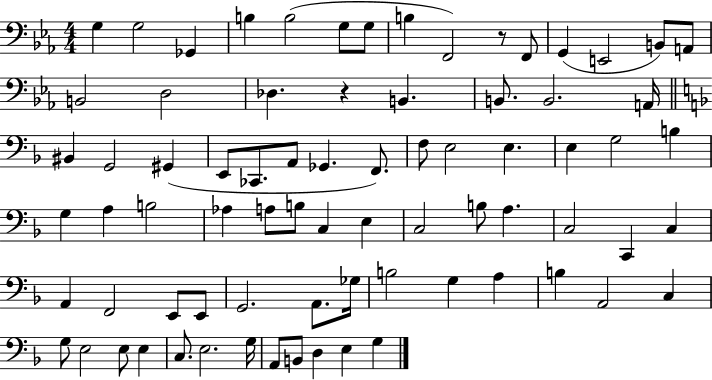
{
  \clef bass
  \numericTimeSignature
  \time 4/4
  \key ees \major
  g4 g2 ges,4 | b4 b2( g8 g8 | b4 f,2) r8 f,8 | g,4( e,2 b,8) a,8 | \break b,2 d2 | des4. r4 b,4. | b,8. b,2. a,16 | \bar "||" \break \key f \major bis,4 g,2 gis,4( | e,8 ces,8. a,8 ges,4. f,8.) | f8 e2 e4. | e4 g2 b4 | \break g4 a4 b2 | aes4 a8 b8 c4 e4 | c2 b8 a4. | c2 c,4 c4 | \break a,4 f,2 e,8 e,8 | g,2. a,8. ges16 | b2 g4 a4 | b4 a,2 c4 | \break g8 e2 e8 e4 | c8. e2. g16 | a,8 b,8 d4 e4 g4 | \bar "|."
}